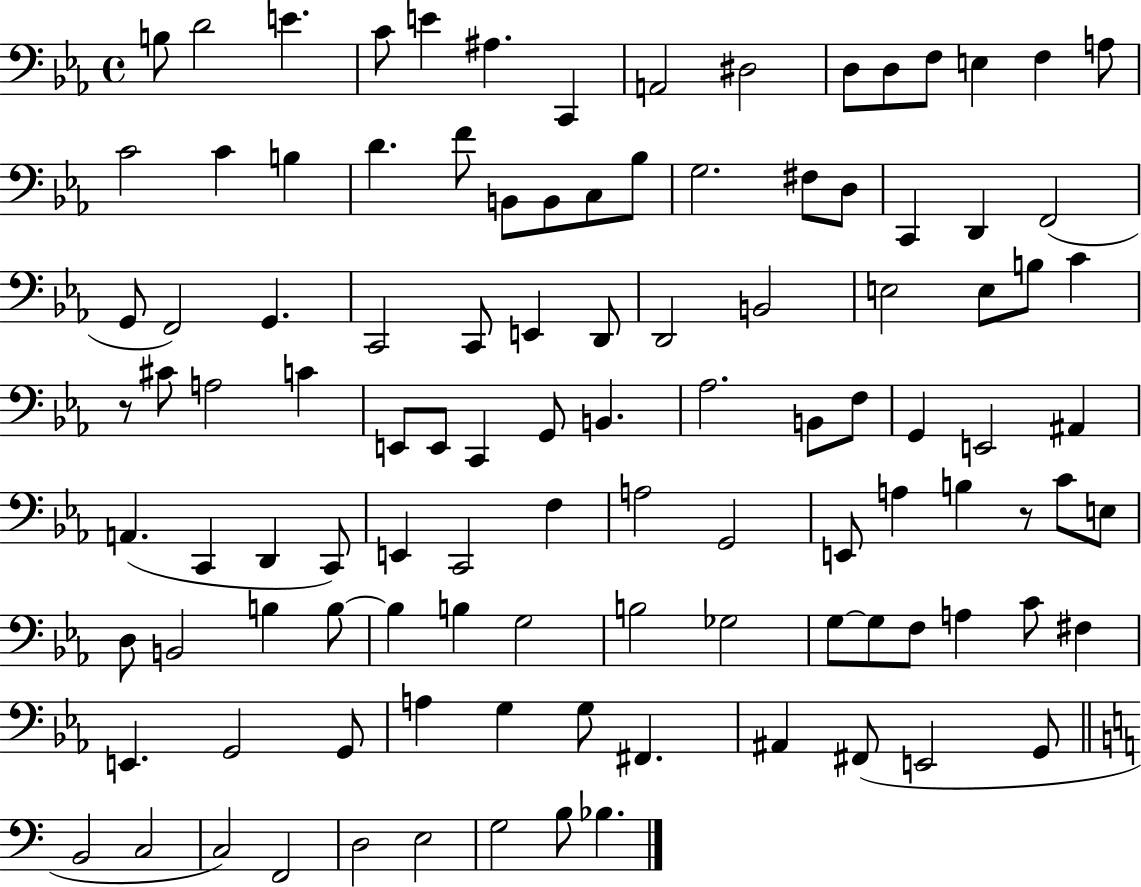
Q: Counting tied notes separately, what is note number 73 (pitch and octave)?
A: B2